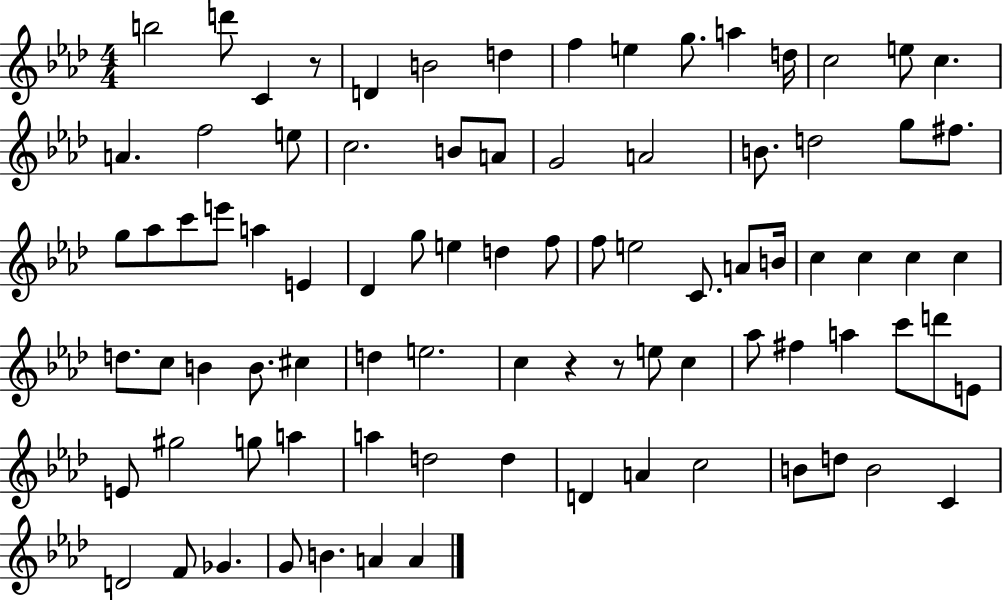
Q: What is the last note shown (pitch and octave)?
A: A4